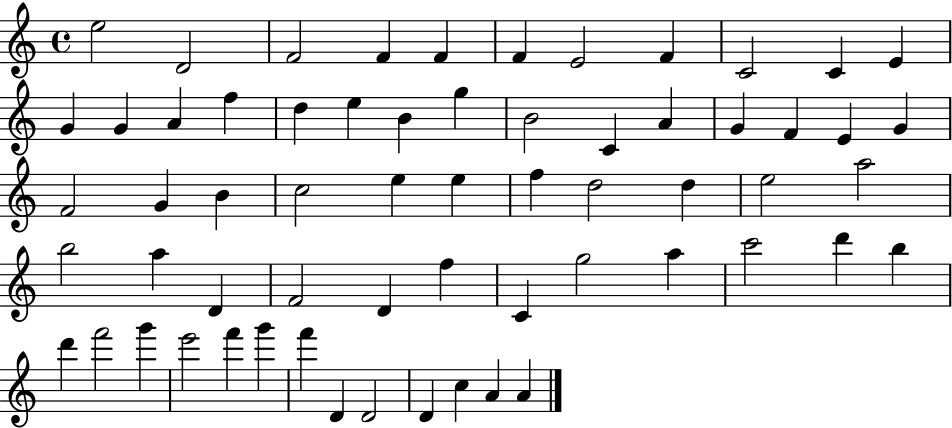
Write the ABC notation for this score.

X:1
T:
M:C
L:1/8
K:C
e4 D4 | F4 F2 F2 | F2 E4 F2 | C4 C2 E2 |
G2 G2 A2 f2 | d2 e2 B2 g2 | B4 C2 A2 | G2 F2 E2 G2 |
F4 G2 B2 | c4 e2 e2 | f2 d4 d2 | e4 a4 |
b4 a2 D2 | F4 D2 f2 | C2 g4 a2 | c'4 d'2 b2 |
d'2 f'4 g'2 | e'4 f'2 g'2 | f'2 D2 D4 | D2 c2 A2 A2 |]